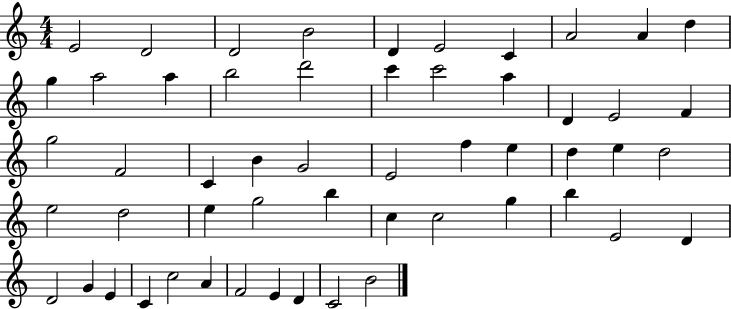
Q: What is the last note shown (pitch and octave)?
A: B4